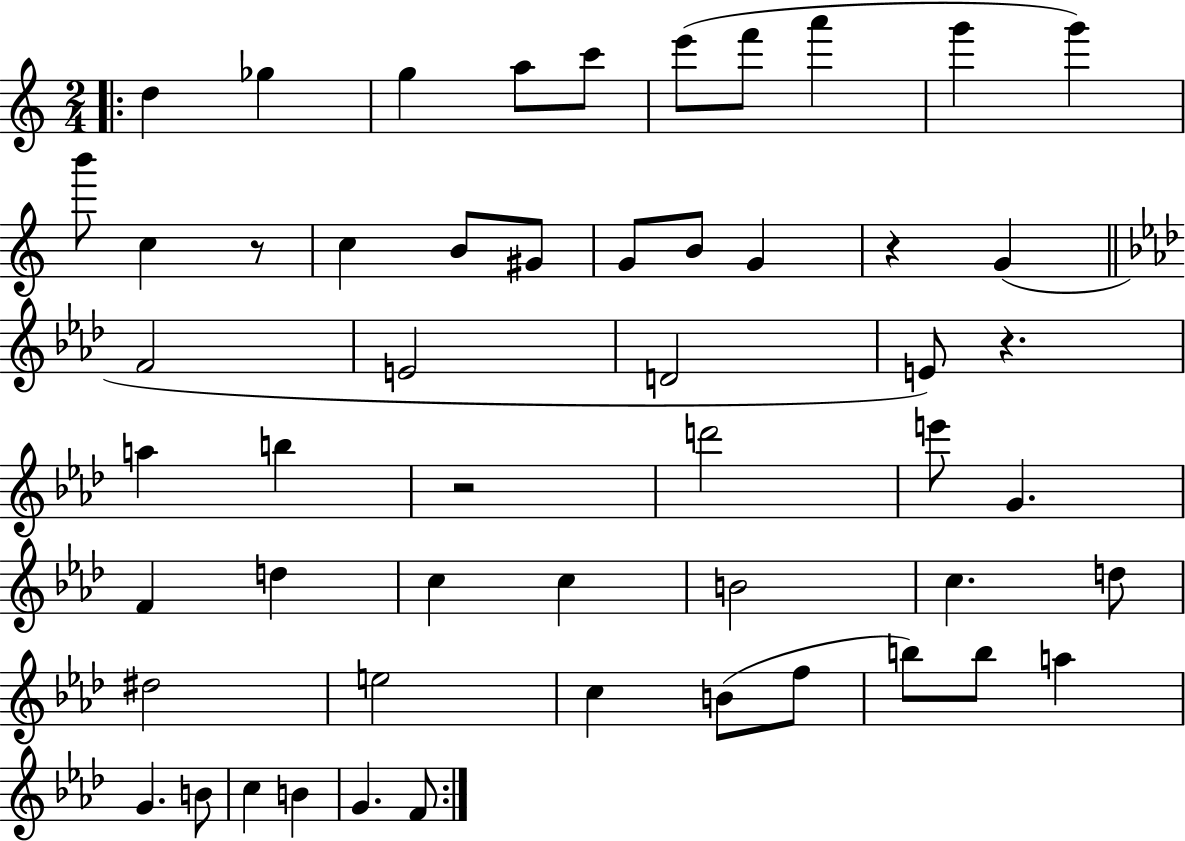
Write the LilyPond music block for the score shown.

{
  \clef treble
  \numericTimeSignature
  \time 2/4
  \key c \major
  \repeat volta 2 { \bar ".|:" d''4 ges''4 | g''4 a''8 c'''8 | e'''8( f'''8 a'''4 | g'''4 g'''4) | \break b'''8 c''4 r8 | c''4 b'8 gis'8 | g'8 b'8 g'4 | r4 g'4( | \break \bar "||" \break \key f \minor f'2 | e'2 | d'2 | e'8) r4. | \break a''4 b''4 | r2 | d'''2 | e'''8 g'4. | \break f'4 d''4 | c''4 c''4 | b'2 | c''4. d''8 | \break dis''2 | e''2 | c''4 b'8( f''8 | b''8) b''8 a''4 | \break g'4. b'8 | c''4 b'4 | g'4. f'8 | }
}